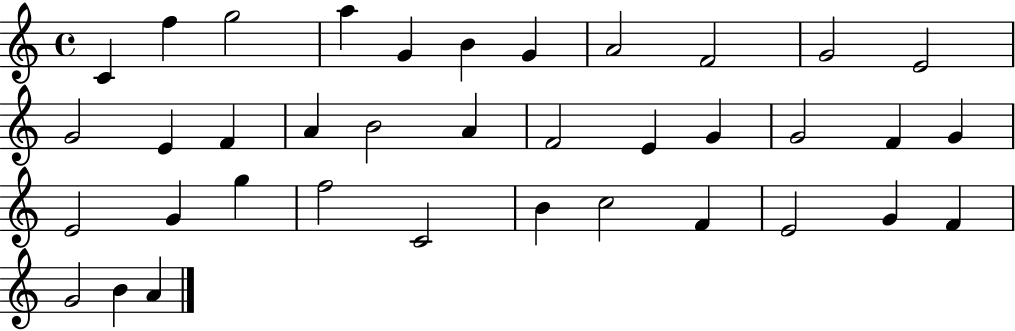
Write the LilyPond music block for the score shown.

{
  \clef treble
  \time 4/4
  \defaultTimeSignature
  \key c \major
  c'4 f''4 g''2 | a''4 g'4 b'4 g'4 | a'2 f'2 | g'2 e'2 | \break g'2 e'4 f'4 | a'4 b'2 a'4 | f'2 e'4 g'4 | g'2 f'4 g'4 | \break e'2 g'4 g''4 | f''2 c'2 | b'4 c''2 f'4 | e'2 g'4 f'4 | \break g'2 b'4 a'4 | \bar "|."
}